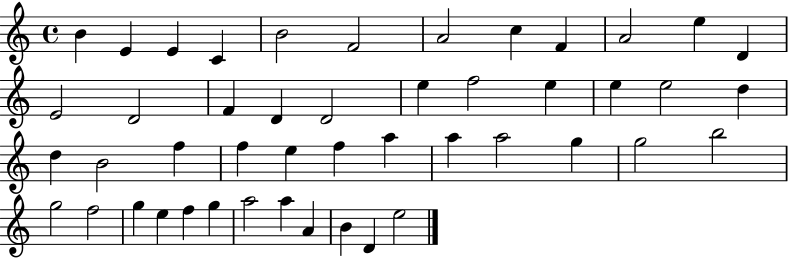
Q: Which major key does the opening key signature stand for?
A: C major